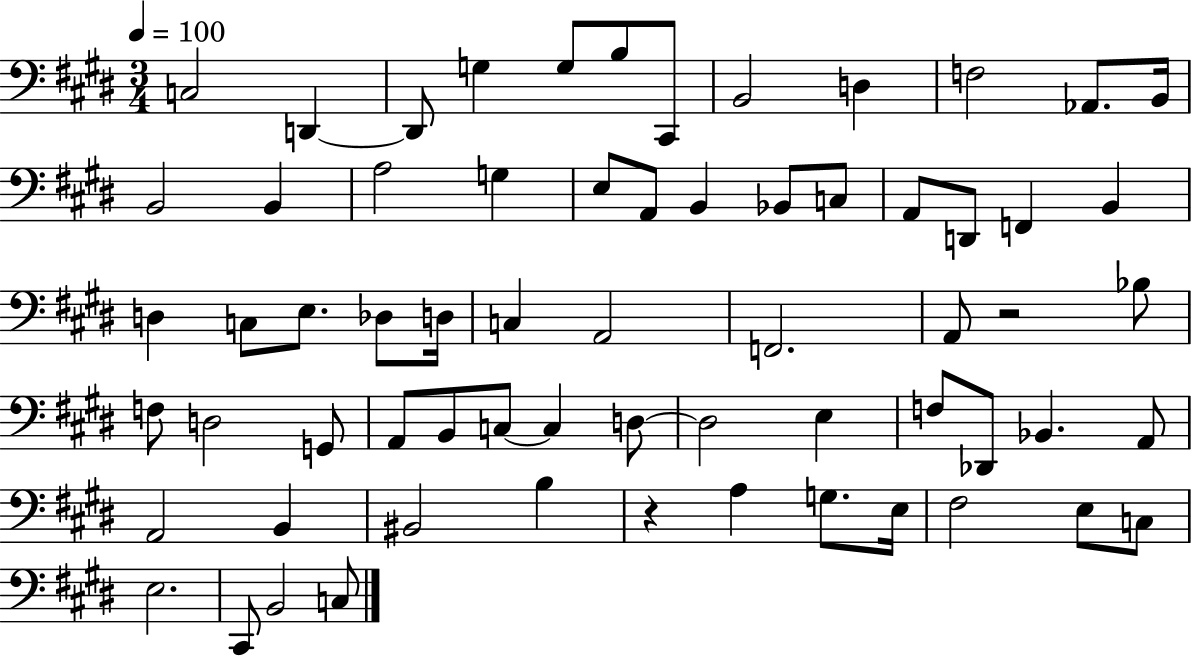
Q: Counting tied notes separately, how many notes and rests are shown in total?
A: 65